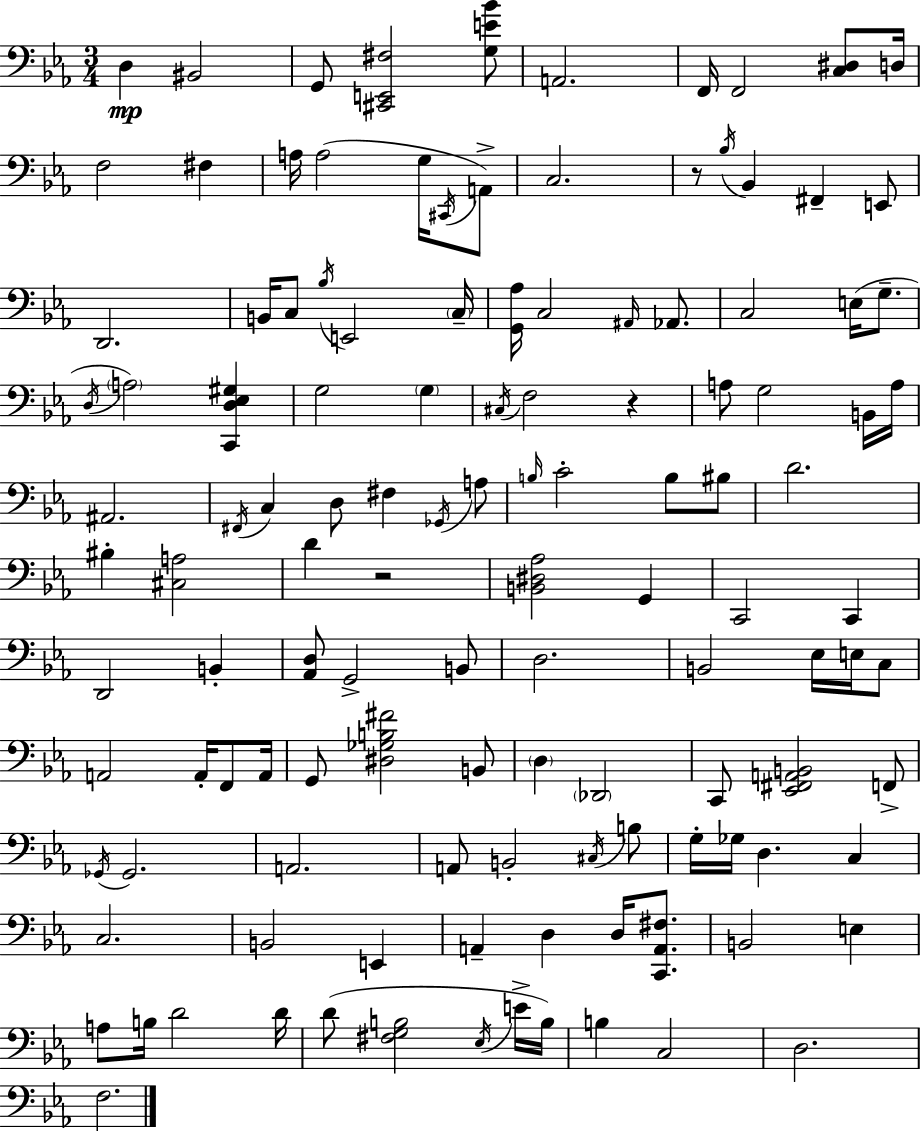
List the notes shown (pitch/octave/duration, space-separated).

D3/q B#2/h G2/e [C#2,E2,F#3]/h [G3,E4,Bb4]/e A2/h. F2/s F2/h [C3,D#3]/e D3/s F3/h F#3/q A3/s A3/h G3/s {C#2/s} A2/e C3/h. R/e {Bb3/s} Bb2/q F#2/q E2/e D2/h. B2/s C3/e {Bb3/s} E2/h C3/s [G2,Ab3]/s C3/h {A#2/s} Ab2/e. C3/h E3/s G3/e. {D3/s} A3/h [C2,D3,Eb3,G#3]/q G3/h G3/q {C#3/s} F3/h R/q A3/e G3/h B2/s A3/s A#2/h. {F#2/s} C3/q D3/e F#3/q {Gb2/s} A3/e {B3/s} C4/h B3/e B#3/e D4/h. B#3/q [C#3,A3]/h D4/q R/h [B2,D#3,Ab3]/h G2/q C2/h C2/q D2/h B2/q [Ab2,D3]/e G2/h B2/e D3/h. B2/h Eb3/s E3/s C3/e A2/h A2/s F2/e A2/s G2/e [D#3,Gb3,B3,F#4]/h B2/e D3/q Db2/h C2/e [Eb2,F#2,A2,B2]/h F2/e {Gb2/s} Gb2/h. A2/h. A2/e B2/h {C#3/s} B3/e G3/s Gb3/s D3/q. C3/q C3/h. B2/h E2/q A2/q D3/q D3/s [C2,A2,F#3]/e. B2/h E3/q A3/e B3/s D4/h D4/s D4/e [F#3,G3,B3]/h {Eb3/s} E4/s B3/s B3/q C3/h D3/h. F3/h.